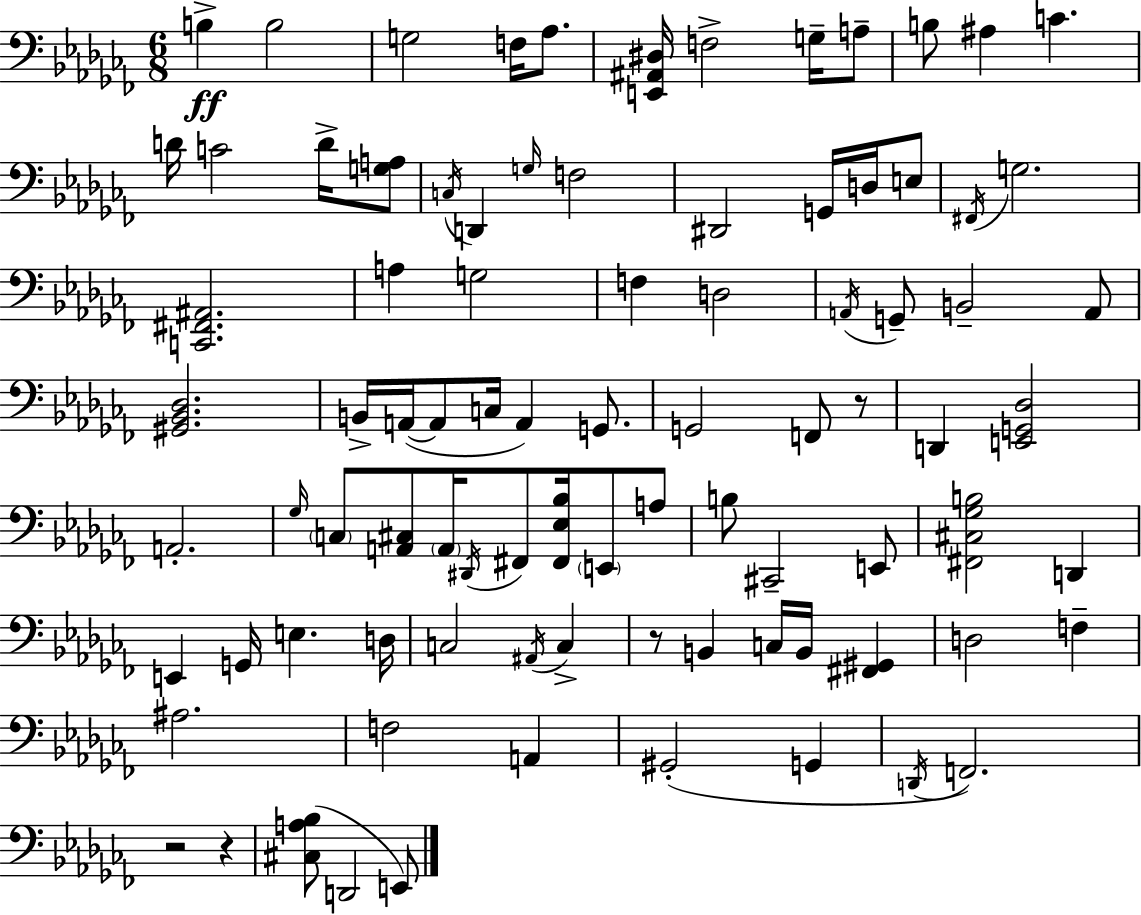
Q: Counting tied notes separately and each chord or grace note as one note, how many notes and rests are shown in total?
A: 88